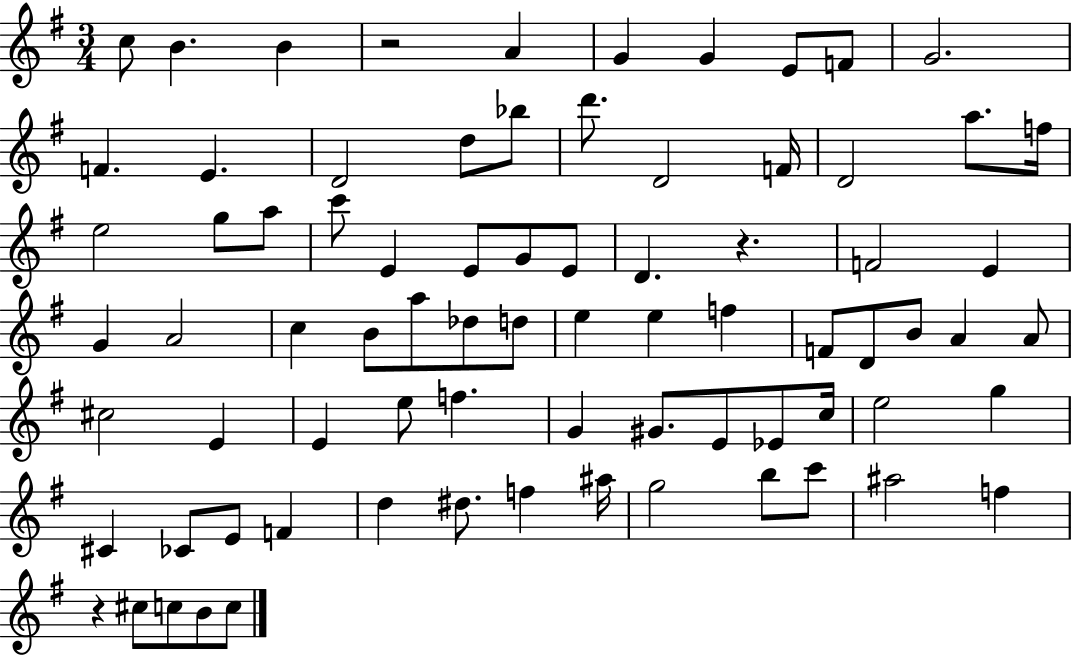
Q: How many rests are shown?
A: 3